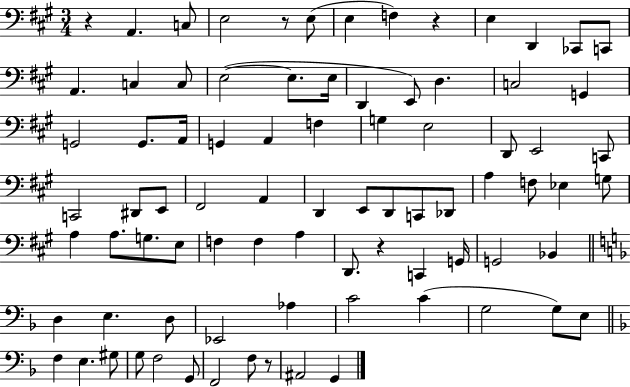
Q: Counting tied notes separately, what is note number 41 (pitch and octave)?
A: C2